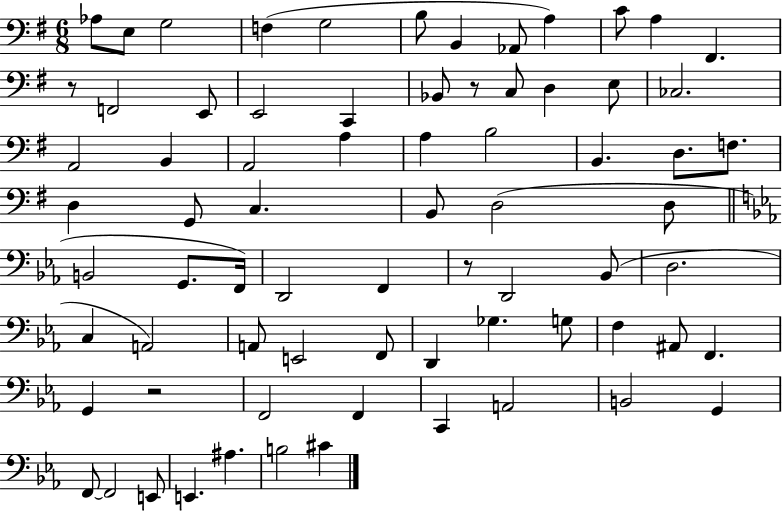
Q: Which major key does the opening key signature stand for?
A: G major